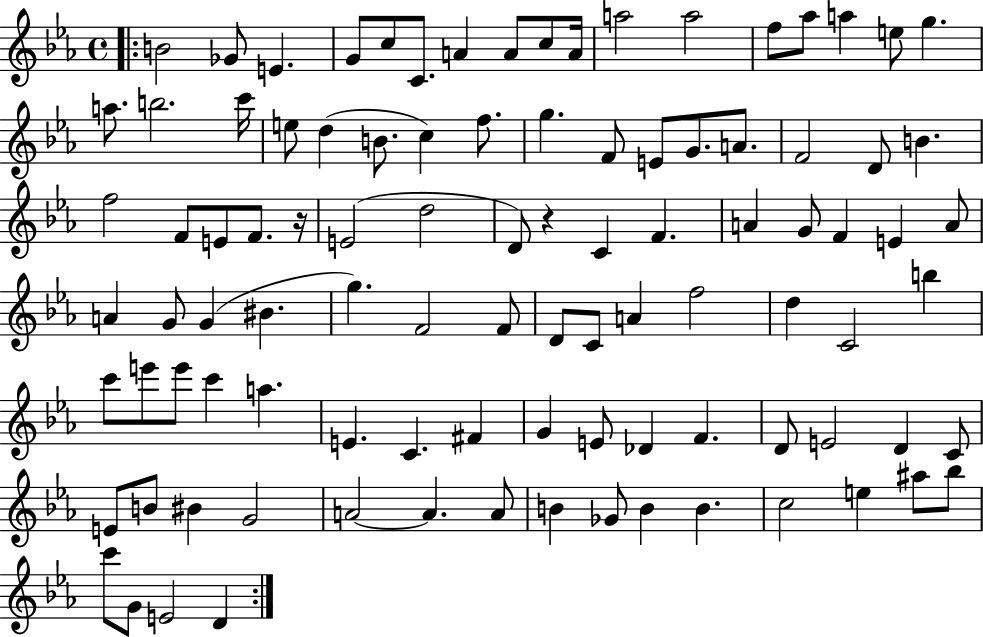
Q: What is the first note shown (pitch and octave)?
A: B4